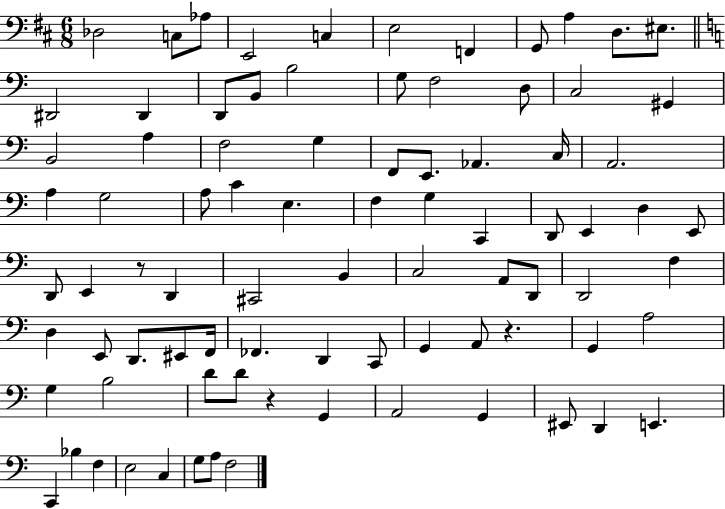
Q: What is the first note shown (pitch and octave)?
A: Db3